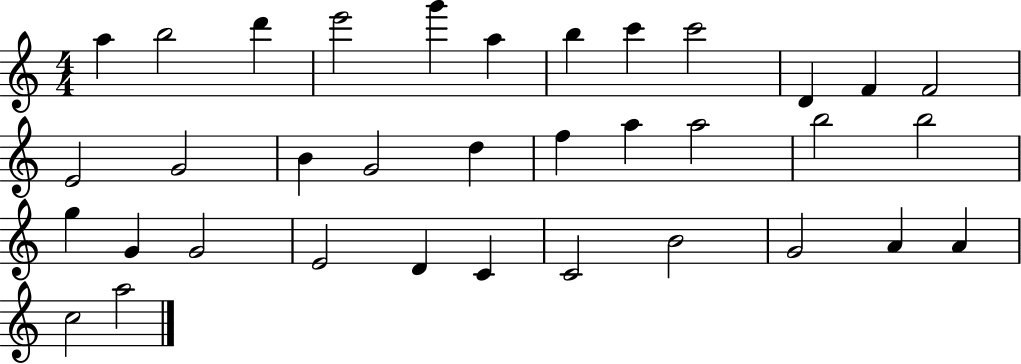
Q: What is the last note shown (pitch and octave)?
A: A5